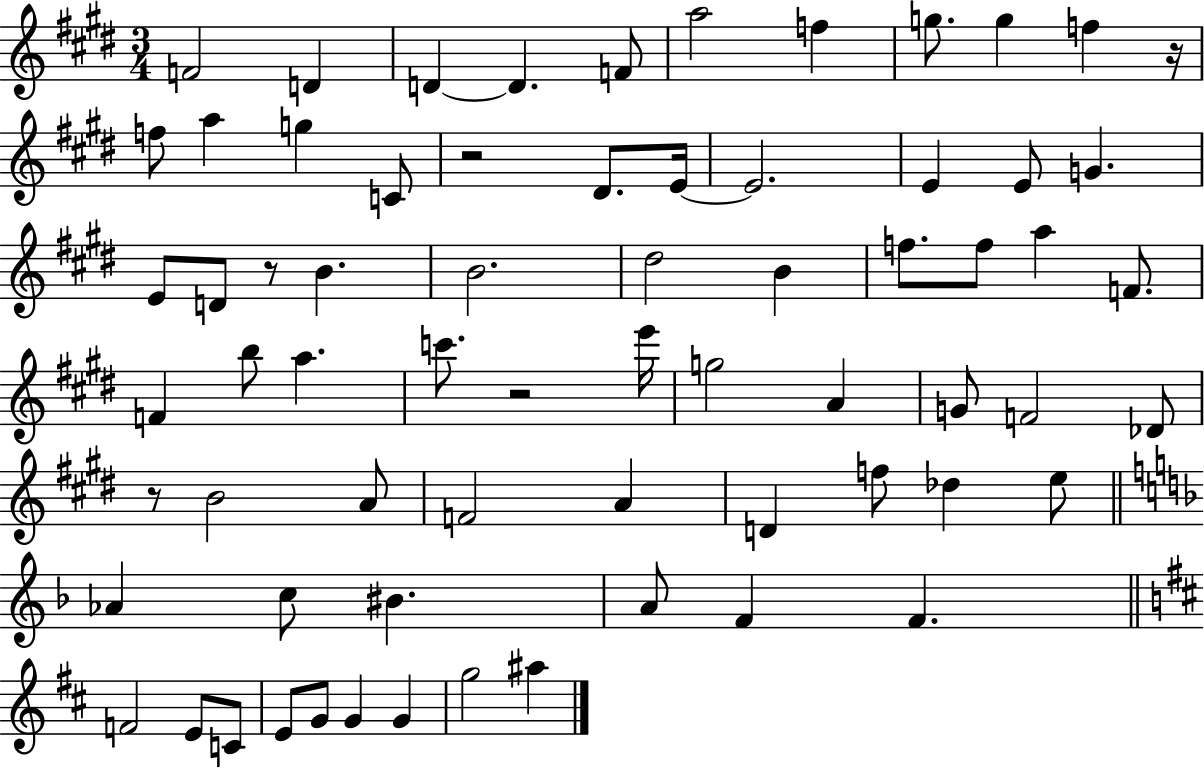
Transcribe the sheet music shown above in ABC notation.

X:1
T:
M:3/4
L:1/8
K:E
=F4 =D2 | =D2- =D3 =F | a4 =f2 | =g3/2 =g2 =f2 z/2 |
=f a2 =g2 =C | z4 D3/2 E/2- | E6 | E2 E =G3 |
E =D z B3 | B6 | d4 B2 | =f3/2 =f a2 =F3/2 |
=F2 b a3 | =c'3/2 z4 e'/2 | =g4 A2 | =G =F4 _D |
z B4 A | =F4 A2 | =D2 =f _d2 e ||
K:F
_A2 c ^B3 | A F2 F3 ||
K:D
=F4 E =C | E G G2 G2 | g4 ^a2 |]